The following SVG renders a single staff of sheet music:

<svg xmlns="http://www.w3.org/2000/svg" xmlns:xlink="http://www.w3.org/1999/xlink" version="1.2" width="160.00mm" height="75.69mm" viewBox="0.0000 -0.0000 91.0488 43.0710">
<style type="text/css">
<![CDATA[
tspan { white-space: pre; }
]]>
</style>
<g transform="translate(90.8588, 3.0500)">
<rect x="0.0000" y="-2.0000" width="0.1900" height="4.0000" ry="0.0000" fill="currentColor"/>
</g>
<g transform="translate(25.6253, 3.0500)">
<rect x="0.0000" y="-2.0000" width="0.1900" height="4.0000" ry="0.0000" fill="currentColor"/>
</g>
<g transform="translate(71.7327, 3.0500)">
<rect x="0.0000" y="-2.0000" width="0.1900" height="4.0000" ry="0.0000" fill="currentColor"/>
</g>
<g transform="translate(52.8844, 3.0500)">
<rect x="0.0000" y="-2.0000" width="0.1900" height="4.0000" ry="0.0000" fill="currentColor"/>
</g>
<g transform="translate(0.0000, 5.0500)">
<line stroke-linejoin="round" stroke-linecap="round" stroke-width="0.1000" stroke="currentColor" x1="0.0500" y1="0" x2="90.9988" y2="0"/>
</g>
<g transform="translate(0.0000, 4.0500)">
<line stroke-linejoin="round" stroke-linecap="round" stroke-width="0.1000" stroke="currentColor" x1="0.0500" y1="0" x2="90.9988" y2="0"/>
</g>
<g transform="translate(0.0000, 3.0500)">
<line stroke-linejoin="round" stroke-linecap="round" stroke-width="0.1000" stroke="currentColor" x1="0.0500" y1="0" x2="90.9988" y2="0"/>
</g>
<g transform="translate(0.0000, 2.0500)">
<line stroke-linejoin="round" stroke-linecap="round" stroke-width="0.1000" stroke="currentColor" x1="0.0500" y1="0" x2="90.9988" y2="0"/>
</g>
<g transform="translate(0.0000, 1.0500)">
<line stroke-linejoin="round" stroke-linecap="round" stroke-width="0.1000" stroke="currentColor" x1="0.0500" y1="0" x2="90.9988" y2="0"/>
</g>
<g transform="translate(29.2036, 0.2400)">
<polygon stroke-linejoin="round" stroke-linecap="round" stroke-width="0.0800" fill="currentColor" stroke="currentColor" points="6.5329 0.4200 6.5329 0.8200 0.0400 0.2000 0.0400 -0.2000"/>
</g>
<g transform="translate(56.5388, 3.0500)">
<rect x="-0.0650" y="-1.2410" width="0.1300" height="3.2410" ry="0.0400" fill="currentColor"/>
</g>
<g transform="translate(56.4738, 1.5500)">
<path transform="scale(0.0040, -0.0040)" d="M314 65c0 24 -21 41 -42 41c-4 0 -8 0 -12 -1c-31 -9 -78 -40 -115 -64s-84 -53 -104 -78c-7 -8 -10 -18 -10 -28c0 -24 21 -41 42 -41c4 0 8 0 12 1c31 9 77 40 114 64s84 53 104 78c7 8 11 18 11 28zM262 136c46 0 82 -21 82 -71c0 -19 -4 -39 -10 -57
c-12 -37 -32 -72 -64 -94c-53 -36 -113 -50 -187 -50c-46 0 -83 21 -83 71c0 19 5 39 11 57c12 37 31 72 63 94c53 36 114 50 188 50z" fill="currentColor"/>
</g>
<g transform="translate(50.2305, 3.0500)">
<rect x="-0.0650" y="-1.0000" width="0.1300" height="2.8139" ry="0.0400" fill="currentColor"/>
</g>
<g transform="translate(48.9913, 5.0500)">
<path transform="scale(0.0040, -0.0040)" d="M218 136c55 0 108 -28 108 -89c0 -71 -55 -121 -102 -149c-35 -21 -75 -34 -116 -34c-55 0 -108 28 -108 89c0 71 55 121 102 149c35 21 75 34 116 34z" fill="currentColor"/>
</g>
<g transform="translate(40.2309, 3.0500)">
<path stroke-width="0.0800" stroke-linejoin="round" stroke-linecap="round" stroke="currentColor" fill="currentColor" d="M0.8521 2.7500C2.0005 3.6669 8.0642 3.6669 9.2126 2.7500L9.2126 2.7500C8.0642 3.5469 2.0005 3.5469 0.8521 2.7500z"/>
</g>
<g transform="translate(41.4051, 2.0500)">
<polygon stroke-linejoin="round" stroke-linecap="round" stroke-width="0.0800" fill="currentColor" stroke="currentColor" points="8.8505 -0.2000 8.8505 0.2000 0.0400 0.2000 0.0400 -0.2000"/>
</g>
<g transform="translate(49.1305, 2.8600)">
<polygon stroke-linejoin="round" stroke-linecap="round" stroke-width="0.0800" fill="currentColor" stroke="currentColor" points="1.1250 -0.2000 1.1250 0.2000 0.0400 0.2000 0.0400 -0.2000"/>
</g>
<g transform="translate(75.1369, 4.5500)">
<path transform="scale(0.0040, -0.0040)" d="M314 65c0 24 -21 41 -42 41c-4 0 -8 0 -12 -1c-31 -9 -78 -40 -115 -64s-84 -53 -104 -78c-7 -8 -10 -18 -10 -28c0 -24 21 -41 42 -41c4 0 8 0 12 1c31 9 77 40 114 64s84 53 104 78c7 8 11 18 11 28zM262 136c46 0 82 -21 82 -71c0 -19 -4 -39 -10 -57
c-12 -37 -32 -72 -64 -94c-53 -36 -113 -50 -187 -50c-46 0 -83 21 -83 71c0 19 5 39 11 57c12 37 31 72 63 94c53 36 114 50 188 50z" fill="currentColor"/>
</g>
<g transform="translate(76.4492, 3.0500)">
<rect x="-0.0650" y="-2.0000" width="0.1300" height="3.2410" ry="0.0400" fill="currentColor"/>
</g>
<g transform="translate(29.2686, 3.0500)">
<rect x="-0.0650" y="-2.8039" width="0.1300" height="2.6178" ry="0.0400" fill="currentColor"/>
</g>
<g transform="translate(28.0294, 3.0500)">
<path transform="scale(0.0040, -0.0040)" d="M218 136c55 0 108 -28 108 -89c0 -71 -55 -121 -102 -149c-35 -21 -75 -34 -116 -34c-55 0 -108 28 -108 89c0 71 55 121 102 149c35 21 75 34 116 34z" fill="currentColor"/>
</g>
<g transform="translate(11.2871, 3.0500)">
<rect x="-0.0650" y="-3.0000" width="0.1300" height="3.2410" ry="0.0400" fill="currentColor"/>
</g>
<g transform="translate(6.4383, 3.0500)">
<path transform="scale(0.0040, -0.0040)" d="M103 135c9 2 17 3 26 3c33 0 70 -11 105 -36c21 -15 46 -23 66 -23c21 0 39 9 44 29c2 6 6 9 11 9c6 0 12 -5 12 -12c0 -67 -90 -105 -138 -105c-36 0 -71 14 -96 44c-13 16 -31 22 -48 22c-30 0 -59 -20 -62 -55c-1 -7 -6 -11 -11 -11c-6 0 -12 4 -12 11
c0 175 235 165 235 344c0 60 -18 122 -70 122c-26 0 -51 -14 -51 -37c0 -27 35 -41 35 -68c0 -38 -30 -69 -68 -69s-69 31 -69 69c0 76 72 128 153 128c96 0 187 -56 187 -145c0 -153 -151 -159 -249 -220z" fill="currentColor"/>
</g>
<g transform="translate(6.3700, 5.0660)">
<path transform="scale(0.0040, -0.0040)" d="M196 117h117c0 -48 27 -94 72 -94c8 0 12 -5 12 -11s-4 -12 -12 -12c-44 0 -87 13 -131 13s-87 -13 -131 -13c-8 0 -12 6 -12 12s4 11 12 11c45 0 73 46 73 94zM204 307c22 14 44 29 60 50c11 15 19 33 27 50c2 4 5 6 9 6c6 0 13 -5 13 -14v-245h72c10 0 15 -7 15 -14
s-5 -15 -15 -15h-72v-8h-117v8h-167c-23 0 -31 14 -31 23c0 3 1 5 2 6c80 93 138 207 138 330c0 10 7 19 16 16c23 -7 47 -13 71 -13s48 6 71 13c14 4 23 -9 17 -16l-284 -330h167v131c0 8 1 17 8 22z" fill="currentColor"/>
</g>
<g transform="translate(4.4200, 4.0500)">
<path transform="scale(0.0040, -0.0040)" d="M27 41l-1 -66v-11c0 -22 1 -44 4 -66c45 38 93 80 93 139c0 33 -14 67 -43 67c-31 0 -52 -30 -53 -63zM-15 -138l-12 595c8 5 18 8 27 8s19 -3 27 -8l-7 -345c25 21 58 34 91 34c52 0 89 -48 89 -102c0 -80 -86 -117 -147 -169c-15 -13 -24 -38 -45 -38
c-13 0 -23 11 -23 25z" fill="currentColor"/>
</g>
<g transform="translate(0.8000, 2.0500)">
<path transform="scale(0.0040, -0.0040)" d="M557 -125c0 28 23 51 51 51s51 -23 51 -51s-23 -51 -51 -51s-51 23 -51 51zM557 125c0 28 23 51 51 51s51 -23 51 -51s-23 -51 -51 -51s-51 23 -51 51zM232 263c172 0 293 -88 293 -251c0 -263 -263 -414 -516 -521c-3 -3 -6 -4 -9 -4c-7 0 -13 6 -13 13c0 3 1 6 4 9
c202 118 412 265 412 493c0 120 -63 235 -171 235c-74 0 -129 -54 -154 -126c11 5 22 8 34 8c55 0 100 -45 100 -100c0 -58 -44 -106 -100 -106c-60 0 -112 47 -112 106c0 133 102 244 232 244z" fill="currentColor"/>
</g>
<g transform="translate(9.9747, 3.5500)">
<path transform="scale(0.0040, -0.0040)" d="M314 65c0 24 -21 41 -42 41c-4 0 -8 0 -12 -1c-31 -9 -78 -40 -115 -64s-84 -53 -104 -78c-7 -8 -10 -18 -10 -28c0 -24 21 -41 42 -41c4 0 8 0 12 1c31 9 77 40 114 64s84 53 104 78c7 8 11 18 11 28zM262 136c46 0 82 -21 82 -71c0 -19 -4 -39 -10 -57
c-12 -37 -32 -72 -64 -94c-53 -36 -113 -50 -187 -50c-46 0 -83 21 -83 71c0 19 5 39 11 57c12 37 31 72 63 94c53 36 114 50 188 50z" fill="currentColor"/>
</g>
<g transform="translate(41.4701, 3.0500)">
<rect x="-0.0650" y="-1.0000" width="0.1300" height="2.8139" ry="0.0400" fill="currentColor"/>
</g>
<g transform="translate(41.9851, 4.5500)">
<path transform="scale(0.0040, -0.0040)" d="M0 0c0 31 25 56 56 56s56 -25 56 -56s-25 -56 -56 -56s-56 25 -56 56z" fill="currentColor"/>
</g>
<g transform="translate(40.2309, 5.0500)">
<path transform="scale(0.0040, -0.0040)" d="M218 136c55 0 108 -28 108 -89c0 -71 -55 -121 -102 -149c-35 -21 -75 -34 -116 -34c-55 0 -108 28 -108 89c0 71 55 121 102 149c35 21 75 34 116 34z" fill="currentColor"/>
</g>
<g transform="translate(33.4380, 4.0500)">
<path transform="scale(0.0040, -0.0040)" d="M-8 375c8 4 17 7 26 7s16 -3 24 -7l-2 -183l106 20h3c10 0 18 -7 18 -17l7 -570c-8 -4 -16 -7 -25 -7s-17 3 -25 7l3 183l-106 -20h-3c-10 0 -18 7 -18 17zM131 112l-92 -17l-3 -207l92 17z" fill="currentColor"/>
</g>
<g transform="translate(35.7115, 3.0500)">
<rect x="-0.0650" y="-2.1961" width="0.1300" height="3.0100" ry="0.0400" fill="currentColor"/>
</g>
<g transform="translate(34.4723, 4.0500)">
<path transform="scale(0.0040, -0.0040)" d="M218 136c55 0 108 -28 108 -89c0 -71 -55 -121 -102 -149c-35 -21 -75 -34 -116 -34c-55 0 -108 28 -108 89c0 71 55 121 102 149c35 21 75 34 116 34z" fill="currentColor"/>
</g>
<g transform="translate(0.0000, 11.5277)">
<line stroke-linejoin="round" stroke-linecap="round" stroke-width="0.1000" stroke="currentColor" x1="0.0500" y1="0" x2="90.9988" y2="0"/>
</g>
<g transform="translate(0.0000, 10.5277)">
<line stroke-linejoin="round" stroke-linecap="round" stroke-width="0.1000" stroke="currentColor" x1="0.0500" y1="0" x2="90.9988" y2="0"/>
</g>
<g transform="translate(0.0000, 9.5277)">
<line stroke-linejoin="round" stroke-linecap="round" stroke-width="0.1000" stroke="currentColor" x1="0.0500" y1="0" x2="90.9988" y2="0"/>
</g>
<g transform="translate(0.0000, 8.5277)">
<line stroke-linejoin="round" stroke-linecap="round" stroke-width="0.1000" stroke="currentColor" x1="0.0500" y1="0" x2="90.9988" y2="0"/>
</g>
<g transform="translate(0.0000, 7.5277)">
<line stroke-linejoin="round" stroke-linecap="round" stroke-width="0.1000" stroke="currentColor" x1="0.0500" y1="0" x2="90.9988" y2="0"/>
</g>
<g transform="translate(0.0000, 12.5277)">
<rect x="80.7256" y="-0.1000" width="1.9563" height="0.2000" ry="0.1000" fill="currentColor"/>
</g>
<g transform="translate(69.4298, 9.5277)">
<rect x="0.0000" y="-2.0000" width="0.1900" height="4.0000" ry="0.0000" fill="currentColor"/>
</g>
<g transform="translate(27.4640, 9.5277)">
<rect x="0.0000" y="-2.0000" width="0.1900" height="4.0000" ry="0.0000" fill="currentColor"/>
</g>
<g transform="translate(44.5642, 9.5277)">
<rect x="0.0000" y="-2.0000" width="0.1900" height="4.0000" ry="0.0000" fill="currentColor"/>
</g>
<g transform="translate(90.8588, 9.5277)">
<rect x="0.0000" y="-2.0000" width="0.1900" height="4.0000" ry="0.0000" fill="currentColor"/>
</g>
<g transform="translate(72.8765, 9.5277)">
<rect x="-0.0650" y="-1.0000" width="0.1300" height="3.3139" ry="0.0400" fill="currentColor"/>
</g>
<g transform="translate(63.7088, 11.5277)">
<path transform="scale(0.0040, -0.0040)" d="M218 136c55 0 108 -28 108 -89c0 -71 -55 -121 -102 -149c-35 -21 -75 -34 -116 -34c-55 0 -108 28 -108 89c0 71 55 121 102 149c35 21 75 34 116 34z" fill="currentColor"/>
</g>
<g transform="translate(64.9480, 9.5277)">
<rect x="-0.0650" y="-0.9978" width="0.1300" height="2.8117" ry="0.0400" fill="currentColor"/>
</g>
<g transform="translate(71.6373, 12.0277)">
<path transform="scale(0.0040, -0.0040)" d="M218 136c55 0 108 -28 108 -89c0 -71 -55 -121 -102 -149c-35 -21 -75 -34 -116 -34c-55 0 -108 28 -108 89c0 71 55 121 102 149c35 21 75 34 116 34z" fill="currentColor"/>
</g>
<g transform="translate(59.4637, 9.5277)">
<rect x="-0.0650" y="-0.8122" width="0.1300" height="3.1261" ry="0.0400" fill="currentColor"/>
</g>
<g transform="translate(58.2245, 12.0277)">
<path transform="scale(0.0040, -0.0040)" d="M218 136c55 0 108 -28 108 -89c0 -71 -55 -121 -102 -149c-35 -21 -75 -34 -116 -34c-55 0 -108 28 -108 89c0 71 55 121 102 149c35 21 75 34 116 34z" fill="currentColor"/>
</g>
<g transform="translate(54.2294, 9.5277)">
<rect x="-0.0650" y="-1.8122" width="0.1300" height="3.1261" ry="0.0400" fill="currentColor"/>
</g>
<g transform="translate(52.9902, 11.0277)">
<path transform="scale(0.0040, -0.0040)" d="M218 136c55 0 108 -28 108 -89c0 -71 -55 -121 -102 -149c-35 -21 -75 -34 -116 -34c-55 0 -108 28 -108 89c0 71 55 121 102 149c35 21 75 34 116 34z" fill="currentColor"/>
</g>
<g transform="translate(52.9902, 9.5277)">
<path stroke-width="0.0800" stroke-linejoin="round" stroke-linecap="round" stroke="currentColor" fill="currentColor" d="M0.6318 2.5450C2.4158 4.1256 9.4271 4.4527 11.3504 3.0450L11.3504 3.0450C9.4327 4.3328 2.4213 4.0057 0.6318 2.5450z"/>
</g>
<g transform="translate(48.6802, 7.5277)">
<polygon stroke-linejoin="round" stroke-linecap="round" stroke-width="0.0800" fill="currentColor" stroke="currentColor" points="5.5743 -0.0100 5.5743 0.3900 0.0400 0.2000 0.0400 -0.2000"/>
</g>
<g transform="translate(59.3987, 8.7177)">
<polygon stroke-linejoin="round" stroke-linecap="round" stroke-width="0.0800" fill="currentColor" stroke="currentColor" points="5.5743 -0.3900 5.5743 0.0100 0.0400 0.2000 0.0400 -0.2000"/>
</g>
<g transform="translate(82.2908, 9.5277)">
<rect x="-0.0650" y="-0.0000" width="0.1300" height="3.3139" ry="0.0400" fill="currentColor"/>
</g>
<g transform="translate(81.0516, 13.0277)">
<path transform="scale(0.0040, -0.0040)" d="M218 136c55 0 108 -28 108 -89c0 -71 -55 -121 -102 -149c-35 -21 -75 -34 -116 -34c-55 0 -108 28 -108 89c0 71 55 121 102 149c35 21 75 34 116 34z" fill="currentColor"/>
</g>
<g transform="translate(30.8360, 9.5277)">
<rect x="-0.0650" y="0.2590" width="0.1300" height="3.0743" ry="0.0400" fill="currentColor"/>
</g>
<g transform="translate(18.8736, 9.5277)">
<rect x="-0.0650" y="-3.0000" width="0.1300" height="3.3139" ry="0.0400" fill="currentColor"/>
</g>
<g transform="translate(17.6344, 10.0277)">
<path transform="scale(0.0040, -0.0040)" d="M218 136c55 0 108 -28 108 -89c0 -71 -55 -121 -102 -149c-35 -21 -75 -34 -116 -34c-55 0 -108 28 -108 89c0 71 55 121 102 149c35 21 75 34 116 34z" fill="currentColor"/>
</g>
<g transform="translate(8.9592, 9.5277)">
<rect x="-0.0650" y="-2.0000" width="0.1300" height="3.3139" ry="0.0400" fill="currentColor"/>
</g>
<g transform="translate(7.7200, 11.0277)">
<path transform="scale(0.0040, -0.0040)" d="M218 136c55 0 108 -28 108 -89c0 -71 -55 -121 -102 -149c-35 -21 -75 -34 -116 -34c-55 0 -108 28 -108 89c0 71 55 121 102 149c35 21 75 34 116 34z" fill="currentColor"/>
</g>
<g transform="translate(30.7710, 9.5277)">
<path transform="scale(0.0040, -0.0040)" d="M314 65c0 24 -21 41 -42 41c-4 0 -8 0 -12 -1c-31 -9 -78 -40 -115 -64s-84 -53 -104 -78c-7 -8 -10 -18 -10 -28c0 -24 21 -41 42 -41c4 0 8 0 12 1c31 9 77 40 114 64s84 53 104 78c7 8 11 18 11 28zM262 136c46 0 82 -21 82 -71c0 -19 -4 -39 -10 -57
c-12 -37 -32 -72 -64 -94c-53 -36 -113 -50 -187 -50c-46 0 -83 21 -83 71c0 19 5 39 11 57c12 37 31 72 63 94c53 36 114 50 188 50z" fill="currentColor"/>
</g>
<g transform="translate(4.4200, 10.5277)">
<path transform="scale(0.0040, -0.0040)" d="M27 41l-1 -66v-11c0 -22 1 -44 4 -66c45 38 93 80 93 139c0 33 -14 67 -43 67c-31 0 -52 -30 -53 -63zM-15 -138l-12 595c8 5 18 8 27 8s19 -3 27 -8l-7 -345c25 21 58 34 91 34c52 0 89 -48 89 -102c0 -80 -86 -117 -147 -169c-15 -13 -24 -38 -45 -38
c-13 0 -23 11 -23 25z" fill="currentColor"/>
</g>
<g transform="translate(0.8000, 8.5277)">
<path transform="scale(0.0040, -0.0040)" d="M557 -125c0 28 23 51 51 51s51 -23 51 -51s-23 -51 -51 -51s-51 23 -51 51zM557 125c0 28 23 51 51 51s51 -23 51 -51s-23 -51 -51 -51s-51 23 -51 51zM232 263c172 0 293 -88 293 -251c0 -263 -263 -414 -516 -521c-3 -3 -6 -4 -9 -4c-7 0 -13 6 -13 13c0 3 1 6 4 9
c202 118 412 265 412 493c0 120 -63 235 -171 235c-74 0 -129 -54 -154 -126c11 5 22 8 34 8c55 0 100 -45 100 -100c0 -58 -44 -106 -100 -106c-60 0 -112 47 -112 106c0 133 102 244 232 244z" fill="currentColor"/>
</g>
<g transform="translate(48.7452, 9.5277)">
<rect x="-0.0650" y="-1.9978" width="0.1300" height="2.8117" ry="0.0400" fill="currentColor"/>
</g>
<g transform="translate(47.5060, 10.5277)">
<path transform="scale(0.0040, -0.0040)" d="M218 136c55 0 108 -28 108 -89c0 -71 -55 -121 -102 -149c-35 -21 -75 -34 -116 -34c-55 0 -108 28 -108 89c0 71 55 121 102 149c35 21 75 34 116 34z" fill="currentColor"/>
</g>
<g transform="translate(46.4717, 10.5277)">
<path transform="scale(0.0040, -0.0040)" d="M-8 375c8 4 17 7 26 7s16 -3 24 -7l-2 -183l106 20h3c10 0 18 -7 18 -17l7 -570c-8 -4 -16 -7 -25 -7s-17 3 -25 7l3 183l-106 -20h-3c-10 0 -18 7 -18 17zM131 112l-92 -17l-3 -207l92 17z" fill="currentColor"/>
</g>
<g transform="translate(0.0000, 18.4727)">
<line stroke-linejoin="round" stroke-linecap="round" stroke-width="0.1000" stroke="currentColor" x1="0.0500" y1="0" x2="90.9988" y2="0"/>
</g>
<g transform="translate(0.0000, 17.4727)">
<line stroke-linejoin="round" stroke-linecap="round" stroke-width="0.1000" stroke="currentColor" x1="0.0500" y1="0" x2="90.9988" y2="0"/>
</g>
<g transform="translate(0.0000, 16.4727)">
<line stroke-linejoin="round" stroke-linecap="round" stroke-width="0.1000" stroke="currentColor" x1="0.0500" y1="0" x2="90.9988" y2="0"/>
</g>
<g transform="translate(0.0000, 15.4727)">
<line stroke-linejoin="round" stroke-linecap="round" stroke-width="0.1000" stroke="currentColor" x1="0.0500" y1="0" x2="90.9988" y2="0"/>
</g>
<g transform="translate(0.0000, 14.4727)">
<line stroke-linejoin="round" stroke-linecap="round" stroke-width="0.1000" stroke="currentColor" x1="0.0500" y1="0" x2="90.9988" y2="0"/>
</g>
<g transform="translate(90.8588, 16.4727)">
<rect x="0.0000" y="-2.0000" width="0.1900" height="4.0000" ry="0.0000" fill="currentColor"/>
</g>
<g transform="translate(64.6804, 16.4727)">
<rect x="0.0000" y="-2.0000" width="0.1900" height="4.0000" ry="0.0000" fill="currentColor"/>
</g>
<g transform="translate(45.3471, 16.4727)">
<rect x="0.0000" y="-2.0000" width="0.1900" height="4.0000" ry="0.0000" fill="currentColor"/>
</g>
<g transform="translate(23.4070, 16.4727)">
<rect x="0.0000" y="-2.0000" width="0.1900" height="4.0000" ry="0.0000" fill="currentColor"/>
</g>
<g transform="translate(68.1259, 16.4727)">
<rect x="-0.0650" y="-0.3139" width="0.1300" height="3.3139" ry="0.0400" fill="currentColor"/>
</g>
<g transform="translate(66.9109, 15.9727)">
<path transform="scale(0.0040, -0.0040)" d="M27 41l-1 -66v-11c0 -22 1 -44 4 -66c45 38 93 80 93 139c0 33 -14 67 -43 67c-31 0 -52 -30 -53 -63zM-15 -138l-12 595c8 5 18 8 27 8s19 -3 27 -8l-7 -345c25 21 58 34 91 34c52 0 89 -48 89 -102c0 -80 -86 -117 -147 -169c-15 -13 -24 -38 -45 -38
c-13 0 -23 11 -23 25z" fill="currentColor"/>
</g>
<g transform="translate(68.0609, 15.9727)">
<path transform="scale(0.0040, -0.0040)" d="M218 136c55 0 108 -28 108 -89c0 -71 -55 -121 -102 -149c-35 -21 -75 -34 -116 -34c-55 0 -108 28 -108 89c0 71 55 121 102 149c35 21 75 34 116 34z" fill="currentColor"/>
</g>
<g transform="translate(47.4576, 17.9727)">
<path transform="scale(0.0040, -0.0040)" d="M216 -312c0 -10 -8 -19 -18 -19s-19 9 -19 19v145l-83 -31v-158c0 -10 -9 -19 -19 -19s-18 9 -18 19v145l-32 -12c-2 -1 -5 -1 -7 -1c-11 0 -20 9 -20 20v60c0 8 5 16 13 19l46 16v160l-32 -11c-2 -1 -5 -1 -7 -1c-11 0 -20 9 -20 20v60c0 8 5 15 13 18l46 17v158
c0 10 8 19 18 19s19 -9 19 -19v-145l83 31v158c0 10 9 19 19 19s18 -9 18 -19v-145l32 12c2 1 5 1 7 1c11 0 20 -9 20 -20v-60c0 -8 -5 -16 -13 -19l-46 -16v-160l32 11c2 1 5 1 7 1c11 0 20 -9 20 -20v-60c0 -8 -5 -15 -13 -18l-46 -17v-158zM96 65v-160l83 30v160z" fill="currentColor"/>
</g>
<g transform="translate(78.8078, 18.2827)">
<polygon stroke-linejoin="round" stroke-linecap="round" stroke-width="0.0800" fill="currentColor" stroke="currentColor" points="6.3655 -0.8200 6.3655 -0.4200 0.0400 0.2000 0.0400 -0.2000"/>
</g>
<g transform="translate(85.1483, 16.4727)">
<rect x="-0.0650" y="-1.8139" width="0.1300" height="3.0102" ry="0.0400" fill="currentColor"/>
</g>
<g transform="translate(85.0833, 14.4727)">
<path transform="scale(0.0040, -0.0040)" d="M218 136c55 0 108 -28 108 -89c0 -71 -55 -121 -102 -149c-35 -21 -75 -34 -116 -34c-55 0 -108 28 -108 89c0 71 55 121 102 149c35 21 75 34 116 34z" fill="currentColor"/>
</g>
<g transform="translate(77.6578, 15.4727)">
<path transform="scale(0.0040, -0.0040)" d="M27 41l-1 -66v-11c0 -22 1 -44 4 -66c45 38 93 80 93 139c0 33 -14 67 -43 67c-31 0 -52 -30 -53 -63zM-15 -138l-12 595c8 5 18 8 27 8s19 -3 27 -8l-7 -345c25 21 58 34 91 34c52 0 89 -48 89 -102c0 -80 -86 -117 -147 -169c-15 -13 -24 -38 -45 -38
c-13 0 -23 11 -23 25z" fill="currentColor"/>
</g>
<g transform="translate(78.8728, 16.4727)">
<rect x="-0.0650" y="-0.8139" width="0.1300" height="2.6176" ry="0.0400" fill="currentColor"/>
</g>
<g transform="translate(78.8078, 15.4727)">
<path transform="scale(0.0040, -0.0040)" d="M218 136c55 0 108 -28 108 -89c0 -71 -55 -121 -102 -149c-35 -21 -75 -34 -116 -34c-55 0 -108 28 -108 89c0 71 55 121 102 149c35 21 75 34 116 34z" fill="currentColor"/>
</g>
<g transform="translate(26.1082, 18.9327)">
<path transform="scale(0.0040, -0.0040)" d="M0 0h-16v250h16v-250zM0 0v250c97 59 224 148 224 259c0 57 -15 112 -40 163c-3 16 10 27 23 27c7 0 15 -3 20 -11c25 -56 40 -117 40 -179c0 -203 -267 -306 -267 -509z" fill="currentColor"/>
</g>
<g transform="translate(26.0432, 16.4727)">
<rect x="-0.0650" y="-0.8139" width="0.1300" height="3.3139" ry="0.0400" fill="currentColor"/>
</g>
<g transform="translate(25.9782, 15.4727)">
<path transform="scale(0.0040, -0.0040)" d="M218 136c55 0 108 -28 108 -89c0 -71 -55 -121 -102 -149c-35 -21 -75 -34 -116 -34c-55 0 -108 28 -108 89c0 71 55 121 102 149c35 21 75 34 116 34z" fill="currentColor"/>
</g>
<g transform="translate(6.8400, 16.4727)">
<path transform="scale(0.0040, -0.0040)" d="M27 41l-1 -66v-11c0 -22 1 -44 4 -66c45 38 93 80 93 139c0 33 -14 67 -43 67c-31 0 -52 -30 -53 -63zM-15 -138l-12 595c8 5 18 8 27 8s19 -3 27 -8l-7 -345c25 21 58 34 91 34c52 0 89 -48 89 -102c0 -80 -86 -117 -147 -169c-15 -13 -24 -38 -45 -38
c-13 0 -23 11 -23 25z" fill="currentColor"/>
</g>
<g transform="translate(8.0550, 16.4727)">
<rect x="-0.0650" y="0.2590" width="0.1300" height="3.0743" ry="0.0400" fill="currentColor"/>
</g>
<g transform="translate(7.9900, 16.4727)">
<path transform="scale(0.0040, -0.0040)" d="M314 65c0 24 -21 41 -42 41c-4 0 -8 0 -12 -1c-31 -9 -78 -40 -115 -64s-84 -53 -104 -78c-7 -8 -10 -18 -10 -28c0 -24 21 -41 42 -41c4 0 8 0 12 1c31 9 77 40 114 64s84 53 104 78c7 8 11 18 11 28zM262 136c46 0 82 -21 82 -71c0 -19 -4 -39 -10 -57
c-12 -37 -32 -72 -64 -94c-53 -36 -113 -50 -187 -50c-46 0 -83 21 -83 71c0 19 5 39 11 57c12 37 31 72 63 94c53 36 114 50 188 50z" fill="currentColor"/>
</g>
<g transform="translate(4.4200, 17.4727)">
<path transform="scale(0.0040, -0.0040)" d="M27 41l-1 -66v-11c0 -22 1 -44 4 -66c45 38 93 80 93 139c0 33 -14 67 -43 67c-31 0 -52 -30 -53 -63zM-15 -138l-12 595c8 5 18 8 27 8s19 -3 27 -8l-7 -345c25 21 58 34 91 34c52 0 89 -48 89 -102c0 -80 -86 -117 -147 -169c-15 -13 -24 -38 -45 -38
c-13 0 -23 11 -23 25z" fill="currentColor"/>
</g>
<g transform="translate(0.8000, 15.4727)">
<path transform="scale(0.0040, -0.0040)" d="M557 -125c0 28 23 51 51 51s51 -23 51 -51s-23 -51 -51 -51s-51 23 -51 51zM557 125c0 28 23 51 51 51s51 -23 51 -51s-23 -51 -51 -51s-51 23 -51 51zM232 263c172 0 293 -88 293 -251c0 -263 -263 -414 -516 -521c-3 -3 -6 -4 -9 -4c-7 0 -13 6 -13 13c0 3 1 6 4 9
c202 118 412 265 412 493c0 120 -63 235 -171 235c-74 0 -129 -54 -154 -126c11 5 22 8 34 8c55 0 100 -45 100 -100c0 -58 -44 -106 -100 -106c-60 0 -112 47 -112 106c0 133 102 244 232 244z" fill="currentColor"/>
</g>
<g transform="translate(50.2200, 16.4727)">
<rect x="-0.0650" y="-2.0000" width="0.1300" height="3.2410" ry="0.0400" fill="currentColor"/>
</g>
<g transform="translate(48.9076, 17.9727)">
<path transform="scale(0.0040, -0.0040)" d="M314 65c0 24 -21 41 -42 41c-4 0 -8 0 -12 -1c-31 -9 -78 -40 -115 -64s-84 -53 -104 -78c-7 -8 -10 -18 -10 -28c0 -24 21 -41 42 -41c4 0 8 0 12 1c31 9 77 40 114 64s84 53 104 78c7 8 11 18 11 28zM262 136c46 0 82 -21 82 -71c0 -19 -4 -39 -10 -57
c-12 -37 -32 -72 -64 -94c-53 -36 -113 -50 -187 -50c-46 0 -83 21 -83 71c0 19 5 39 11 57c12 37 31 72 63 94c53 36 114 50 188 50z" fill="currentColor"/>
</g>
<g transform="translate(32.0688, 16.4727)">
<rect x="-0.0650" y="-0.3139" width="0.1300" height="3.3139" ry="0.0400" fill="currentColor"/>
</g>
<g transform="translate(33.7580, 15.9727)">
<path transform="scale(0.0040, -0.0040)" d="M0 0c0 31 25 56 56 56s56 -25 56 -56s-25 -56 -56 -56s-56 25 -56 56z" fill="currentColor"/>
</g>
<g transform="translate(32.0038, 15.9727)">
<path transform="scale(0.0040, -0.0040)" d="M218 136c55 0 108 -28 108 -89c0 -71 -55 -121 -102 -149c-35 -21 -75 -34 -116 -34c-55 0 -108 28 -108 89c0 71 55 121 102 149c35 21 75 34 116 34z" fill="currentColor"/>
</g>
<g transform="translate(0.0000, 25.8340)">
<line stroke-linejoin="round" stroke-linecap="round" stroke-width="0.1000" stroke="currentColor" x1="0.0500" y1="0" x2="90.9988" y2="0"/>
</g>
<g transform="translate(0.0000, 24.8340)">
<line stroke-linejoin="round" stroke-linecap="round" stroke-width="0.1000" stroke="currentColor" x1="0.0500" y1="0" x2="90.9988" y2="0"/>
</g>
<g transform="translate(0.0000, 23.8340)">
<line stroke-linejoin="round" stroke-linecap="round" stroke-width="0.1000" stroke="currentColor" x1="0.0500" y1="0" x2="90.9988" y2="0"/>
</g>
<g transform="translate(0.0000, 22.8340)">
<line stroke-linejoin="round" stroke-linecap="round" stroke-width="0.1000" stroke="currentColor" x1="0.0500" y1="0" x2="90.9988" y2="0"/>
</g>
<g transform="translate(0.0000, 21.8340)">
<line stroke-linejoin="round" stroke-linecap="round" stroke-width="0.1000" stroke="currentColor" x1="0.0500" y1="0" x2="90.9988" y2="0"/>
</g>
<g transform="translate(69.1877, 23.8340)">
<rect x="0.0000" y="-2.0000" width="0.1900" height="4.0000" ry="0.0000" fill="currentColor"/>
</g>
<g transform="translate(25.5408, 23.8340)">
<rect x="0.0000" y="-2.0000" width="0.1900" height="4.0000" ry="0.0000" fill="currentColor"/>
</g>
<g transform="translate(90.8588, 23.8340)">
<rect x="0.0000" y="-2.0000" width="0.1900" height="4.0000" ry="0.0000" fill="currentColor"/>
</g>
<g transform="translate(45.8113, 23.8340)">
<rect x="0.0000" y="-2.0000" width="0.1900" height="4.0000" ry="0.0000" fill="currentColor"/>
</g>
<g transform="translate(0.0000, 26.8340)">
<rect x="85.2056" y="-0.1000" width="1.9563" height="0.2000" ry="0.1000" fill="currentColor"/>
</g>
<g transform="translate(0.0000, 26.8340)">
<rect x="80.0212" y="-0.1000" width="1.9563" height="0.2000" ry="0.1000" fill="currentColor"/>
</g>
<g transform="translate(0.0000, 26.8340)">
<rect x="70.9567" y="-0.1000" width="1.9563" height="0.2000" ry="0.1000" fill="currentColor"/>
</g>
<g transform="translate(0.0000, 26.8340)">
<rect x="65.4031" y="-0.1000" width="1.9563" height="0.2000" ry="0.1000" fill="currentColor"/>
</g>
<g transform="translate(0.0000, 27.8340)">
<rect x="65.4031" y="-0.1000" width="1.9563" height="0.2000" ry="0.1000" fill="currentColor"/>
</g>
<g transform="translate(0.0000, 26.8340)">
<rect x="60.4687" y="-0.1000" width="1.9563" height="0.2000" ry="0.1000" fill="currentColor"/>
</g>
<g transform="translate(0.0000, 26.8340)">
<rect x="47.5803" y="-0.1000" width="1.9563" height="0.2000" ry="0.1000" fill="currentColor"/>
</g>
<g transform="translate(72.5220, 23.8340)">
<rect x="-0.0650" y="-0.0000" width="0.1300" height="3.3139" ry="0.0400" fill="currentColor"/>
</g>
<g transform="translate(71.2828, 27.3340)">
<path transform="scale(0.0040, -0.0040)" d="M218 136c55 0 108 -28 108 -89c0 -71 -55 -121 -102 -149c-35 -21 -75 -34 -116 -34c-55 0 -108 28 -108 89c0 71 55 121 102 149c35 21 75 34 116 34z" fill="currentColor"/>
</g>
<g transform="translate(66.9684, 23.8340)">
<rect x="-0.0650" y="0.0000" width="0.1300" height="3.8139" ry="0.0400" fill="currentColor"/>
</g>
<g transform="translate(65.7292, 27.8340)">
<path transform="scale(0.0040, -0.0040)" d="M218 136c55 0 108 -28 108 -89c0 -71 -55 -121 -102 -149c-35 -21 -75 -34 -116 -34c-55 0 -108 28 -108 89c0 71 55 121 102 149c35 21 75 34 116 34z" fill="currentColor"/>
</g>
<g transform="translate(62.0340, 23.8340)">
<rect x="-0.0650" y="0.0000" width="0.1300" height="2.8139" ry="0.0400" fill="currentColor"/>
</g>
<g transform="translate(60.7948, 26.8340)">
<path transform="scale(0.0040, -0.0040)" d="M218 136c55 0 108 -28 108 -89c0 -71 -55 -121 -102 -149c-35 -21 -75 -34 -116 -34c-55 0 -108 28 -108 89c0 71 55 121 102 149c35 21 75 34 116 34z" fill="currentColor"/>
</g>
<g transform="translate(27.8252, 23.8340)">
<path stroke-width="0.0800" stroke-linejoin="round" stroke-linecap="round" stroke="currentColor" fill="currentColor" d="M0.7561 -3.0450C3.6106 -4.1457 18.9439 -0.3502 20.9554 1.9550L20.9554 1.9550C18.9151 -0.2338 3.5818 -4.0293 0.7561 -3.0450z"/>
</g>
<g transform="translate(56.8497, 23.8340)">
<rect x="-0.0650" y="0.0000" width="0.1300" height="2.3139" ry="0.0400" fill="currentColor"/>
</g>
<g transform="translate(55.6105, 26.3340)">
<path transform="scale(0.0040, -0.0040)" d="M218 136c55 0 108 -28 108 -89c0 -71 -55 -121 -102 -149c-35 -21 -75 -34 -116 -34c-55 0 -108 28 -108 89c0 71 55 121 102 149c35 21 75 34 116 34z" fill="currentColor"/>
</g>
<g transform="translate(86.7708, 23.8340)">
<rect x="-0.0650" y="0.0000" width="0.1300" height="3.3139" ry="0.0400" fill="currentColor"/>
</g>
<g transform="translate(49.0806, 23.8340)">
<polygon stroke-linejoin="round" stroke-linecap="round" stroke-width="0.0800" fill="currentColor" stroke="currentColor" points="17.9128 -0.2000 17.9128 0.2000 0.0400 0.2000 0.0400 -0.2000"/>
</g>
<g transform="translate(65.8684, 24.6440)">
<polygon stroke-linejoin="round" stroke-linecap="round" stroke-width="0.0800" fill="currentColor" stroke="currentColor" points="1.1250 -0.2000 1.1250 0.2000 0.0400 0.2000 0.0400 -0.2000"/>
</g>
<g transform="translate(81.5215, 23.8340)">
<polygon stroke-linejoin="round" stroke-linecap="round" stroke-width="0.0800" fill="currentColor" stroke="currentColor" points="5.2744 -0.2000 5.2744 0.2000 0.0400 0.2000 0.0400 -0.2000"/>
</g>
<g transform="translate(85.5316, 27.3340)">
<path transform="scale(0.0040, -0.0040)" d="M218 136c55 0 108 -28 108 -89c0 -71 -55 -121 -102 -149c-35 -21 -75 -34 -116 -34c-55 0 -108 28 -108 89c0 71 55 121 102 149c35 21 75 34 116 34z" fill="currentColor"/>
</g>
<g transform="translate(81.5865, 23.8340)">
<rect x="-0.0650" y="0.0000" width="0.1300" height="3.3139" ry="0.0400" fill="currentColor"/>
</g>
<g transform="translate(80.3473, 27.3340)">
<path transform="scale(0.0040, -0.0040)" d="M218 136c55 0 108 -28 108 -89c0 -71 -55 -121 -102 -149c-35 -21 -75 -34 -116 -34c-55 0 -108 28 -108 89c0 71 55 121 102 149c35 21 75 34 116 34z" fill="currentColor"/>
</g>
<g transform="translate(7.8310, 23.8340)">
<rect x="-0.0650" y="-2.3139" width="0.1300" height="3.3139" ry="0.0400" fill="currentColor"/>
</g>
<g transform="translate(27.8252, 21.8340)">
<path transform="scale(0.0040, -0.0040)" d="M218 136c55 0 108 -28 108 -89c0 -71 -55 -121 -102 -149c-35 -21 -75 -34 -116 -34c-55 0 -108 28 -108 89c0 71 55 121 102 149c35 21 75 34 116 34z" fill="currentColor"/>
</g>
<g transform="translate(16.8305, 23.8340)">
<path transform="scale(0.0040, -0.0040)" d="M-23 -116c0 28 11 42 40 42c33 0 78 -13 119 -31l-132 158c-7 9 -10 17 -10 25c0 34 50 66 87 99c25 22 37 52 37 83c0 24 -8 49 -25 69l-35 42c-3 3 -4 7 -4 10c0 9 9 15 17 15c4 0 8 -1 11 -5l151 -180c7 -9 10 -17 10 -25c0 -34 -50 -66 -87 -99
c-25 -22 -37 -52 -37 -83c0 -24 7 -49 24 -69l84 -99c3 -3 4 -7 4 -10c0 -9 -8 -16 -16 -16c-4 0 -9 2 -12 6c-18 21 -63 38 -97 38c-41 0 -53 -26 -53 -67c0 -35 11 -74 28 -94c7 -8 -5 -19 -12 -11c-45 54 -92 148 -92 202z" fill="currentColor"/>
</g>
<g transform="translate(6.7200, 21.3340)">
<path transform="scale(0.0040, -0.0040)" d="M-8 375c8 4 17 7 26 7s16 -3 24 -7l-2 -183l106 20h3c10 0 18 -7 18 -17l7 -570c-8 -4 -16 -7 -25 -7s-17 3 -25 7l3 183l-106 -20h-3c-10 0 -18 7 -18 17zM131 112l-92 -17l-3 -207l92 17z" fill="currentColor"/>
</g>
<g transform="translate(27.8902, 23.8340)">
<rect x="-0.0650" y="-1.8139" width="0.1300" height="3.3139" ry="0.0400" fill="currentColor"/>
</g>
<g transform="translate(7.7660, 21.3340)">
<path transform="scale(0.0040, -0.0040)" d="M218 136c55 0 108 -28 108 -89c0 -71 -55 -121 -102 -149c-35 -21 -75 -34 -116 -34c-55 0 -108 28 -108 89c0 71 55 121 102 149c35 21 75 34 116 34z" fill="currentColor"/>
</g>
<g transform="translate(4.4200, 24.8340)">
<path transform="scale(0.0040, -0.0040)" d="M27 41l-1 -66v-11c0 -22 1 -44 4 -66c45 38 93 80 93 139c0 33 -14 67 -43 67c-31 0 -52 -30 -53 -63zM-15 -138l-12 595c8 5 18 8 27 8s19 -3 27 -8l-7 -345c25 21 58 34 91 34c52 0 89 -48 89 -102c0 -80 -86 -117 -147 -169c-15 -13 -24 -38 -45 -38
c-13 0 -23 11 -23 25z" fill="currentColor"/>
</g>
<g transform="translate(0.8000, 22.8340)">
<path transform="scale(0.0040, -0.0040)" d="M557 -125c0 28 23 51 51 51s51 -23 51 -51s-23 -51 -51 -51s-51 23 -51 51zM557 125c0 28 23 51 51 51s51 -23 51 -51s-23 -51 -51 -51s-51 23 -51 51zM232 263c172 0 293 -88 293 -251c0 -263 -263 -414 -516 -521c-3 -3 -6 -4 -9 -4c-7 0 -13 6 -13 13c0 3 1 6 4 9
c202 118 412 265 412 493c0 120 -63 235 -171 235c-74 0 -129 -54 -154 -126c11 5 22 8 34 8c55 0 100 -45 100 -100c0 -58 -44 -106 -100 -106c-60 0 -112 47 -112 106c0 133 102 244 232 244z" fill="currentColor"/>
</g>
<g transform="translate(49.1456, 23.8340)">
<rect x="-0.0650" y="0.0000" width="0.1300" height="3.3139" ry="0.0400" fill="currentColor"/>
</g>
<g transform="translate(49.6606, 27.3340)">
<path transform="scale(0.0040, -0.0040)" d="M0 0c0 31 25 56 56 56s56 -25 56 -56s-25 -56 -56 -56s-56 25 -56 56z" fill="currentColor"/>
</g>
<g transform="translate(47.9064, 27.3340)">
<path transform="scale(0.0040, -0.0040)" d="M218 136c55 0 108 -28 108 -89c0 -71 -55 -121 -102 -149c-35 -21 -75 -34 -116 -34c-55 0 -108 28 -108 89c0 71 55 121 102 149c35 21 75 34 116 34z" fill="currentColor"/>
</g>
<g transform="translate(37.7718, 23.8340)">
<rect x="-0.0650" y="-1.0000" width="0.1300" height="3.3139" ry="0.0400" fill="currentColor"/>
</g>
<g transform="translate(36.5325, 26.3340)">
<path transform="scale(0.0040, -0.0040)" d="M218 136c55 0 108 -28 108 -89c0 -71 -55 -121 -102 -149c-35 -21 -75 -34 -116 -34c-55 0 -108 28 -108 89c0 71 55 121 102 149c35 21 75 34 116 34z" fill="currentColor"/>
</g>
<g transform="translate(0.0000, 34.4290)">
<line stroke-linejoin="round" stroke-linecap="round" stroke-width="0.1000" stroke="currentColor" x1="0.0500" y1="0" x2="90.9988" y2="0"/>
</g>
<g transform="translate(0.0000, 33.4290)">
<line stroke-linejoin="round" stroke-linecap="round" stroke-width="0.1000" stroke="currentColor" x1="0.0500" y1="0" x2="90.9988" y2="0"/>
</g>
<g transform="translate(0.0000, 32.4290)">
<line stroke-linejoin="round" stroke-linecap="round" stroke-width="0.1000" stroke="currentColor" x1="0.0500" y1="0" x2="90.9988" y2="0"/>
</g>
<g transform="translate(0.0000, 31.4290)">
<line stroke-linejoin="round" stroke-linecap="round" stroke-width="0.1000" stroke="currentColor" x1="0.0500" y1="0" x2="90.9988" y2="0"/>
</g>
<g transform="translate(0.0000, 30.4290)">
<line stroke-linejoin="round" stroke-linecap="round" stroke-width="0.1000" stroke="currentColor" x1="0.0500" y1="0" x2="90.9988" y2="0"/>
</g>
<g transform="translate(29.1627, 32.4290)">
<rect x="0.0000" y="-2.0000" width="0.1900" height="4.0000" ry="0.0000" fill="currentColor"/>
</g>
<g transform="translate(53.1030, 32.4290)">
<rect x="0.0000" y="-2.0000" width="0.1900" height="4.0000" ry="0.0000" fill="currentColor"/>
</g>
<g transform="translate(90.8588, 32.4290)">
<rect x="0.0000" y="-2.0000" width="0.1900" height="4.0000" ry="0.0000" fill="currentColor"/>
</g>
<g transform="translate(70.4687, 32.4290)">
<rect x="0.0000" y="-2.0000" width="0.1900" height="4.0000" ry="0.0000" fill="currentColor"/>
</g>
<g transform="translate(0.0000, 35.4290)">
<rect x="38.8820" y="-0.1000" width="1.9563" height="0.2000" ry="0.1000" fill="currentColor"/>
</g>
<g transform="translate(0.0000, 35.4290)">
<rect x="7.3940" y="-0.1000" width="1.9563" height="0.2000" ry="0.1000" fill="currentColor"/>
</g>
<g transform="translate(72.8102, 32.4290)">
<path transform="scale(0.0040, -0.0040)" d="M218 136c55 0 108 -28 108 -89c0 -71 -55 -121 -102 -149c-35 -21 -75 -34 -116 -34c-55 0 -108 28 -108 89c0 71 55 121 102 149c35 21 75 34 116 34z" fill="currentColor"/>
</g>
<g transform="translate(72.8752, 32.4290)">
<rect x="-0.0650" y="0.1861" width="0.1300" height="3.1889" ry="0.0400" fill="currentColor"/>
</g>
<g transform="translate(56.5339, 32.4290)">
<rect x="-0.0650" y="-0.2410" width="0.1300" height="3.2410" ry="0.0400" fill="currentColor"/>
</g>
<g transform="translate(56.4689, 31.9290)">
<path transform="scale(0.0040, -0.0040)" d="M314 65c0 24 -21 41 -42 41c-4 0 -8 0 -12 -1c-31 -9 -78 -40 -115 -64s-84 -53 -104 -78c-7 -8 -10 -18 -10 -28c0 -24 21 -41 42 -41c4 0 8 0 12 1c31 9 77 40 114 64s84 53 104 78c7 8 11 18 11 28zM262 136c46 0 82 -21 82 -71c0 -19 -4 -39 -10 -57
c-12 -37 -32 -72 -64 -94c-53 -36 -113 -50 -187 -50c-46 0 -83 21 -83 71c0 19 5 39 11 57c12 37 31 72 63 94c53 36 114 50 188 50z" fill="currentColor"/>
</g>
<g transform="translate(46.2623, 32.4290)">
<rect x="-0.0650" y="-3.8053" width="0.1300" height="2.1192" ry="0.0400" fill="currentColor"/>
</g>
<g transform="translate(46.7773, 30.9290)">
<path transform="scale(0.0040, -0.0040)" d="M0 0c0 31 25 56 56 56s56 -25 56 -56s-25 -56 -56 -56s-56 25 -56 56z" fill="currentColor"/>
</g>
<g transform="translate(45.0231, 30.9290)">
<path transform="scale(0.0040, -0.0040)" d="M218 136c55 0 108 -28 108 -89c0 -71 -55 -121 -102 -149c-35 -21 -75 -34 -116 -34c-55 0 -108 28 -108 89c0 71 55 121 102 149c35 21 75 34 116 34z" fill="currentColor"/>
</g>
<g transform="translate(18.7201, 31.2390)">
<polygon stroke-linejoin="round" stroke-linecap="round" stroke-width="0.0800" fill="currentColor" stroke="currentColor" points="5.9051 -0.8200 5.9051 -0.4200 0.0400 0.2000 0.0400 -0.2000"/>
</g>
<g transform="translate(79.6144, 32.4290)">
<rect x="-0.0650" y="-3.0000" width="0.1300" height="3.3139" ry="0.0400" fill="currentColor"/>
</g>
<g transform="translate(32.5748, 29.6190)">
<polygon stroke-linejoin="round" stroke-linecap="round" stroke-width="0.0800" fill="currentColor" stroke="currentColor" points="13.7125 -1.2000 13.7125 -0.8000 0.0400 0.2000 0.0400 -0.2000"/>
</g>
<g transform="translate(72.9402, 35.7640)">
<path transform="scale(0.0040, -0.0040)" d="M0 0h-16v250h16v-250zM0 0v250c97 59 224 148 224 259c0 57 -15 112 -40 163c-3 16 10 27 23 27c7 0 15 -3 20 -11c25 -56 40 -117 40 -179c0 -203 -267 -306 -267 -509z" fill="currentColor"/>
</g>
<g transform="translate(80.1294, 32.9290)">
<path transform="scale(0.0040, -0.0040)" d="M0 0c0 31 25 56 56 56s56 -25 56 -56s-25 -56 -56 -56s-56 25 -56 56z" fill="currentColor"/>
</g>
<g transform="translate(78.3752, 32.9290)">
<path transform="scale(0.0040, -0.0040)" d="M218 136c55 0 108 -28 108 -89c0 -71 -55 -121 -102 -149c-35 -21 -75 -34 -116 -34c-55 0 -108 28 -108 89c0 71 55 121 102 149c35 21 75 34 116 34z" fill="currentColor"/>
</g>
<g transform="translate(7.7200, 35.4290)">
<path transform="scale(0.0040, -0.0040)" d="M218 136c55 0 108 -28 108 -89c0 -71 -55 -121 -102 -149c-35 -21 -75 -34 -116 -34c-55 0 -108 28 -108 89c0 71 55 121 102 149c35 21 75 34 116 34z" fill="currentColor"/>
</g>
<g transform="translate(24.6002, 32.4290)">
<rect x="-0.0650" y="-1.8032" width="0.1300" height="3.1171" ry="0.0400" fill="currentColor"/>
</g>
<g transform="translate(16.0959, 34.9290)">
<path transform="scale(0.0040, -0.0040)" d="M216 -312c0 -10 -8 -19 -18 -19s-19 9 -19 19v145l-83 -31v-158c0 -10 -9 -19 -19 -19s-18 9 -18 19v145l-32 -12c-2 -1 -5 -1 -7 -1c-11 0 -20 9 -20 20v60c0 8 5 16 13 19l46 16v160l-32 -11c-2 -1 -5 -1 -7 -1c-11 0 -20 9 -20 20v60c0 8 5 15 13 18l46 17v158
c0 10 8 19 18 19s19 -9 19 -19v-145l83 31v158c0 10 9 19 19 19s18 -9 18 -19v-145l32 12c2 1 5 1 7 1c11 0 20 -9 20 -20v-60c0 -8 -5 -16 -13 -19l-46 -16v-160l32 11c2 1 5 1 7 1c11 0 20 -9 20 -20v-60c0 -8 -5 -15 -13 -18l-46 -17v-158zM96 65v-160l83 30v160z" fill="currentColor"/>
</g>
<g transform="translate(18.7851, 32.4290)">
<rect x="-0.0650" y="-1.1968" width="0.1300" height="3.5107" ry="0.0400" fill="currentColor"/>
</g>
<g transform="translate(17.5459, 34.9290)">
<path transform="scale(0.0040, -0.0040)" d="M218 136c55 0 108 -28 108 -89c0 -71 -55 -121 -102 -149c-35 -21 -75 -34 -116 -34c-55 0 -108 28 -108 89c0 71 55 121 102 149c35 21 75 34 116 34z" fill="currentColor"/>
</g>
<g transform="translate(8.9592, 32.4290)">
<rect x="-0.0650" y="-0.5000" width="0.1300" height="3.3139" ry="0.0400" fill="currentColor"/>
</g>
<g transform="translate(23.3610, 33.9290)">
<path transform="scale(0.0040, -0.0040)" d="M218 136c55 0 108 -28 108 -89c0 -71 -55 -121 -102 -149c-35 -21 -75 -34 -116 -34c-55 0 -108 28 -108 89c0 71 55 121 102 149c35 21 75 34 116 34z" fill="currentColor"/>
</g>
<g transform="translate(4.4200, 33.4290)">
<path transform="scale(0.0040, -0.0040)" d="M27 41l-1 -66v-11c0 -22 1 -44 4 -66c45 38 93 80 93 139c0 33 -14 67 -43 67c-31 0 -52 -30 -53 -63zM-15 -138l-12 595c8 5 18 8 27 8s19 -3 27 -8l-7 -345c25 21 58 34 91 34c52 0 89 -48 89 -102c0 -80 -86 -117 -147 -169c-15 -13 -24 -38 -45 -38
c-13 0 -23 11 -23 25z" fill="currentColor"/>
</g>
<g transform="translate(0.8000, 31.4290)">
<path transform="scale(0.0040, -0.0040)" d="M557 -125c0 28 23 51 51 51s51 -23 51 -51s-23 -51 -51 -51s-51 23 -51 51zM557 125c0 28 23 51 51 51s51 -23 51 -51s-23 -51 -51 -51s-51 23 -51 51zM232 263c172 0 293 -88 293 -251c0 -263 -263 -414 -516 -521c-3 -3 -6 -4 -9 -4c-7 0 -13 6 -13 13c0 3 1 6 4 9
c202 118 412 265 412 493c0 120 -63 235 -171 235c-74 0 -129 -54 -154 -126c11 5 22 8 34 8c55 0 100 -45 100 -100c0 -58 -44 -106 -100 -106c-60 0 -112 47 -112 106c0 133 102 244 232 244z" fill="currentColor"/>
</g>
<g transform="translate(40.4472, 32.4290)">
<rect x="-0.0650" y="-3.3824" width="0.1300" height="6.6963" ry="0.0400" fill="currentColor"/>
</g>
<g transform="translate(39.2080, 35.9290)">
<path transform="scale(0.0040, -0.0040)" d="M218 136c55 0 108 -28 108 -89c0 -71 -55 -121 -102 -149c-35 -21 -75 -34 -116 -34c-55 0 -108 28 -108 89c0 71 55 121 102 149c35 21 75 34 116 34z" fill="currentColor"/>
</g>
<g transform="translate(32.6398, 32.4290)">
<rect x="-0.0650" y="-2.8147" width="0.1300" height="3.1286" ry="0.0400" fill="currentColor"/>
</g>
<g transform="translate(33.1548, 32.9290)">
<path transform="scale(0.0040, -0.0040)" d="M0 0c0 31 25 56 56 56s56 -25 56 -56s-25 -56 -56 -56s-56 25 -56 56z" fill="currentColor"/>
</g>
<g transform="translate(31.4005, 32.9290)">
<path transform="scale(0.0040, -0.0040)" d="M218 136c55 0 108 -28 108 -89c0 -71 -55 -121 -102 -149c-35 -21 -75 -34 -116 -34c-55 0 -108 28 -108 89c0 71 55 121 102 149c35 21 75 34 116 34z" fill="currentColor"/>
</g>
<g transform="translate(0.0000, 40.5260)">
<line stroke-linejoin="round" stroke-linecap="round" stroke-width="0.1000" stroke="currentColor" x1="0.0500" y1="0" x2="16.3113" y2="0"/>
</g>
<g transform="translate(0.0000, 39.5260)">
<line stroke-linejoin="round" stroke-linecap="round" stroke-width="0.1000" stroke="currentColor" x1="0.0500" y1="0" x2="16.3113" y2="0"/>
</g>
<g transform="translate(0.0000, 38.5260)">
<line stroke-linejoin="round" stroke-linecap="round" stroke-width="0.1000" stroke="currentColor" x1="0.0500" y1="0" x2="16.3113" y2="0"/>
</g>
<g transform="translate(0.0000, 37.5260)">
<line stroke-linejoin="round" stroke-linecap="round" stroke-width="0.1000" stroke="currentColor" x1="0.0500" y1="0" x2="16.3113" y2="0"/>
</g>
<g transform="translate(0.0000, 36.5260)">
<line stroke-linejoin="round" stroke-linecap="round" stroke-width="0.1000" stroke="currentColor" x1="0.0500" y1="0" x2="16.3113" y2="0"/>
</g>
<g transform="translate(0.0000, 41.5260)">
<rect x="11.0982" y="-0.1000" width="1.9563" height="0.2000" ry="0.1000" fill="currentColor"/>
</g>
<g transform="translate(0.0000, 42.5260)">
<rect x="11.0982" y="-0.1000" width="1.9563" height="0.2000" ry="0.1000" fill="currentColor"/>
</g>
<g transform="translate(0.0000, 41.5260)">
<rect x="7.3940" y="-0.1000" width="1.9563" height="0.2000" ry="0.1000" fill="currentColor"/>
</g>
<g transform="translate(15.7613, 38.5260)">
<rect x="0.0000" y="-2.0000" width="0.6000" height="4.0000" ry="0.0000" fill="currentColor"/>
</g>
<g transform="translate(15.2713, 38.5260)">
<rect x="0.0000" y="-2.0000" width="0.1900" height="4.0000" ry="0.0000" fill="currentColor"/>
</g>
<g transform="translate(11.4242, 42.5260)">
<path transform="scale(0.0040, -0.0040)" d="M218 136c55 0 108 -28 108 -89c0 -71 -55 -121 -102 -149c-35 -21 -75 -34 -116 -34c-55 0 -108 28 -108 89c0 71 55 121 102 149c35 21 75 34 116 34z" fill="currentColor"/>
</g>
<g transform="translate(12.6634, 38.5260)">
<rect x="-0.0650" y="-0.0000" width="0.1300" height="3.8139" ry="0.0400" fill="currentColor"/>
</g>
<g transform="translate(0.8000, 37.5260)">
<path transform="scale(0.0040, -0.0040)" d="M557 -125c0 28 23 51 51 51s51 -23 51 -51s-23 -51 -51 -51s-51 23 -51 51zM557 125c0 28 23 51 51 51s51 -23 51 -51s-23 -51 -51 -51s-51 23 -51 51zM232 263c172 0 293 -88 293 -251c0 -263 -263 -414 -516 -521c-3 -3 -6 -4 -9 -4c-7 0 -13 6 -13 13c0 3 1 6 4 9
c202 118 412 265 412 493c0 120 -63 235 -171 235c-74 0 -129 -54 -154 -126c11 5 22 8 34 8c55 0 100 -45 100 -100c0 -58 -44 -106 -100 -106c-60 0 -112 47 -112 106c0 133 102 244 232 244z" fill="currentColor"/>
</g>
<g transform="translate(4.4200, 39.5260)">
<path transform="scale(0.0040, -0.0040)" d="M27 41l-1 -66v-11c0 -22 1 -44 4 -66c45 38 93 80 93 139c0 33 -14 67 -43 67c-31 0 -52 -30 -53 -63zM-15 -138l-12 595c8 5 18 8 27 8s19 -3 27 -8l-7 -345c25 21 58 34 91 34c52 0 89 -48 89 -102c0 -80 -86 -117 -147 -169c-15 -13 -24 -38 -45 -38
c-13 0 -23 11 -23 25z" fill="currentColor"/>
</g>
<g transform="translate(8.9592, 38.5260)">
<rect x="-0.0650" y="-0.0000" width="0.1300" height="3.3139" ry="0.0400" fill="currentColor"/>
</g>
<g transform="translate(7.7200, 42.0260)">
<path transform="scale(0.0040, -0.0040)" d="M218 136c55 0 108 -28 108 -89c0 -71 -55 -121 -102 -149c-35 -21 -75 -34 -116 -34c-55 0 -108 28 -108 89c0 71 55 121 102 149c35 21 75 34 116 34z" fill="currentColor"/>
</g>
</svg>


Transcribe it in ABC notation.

X:1
T:
M:2/4
L:1/8
K:F clef=bass
C,4 | D, =B,, G,,3/2- G,,/2 | G,4 | A,,4 |
A,,2 C,2 | D,4 | =B,, (A,, F,, G,,) | F,,2 D,,2 |
_D,4 | F, E,3 | ^A,,4 | _E,2 _F, A, |
=B,2 z2 | (A,2 F,,2 | D,,3/2) F,, E,, C,,/2 | D,,2 D,, D,, |
E,,2 ^F,, A,, | C,3/2 D,, G,3/2 | E,4 | D, C,3 |
D,,2 C,,2 |]